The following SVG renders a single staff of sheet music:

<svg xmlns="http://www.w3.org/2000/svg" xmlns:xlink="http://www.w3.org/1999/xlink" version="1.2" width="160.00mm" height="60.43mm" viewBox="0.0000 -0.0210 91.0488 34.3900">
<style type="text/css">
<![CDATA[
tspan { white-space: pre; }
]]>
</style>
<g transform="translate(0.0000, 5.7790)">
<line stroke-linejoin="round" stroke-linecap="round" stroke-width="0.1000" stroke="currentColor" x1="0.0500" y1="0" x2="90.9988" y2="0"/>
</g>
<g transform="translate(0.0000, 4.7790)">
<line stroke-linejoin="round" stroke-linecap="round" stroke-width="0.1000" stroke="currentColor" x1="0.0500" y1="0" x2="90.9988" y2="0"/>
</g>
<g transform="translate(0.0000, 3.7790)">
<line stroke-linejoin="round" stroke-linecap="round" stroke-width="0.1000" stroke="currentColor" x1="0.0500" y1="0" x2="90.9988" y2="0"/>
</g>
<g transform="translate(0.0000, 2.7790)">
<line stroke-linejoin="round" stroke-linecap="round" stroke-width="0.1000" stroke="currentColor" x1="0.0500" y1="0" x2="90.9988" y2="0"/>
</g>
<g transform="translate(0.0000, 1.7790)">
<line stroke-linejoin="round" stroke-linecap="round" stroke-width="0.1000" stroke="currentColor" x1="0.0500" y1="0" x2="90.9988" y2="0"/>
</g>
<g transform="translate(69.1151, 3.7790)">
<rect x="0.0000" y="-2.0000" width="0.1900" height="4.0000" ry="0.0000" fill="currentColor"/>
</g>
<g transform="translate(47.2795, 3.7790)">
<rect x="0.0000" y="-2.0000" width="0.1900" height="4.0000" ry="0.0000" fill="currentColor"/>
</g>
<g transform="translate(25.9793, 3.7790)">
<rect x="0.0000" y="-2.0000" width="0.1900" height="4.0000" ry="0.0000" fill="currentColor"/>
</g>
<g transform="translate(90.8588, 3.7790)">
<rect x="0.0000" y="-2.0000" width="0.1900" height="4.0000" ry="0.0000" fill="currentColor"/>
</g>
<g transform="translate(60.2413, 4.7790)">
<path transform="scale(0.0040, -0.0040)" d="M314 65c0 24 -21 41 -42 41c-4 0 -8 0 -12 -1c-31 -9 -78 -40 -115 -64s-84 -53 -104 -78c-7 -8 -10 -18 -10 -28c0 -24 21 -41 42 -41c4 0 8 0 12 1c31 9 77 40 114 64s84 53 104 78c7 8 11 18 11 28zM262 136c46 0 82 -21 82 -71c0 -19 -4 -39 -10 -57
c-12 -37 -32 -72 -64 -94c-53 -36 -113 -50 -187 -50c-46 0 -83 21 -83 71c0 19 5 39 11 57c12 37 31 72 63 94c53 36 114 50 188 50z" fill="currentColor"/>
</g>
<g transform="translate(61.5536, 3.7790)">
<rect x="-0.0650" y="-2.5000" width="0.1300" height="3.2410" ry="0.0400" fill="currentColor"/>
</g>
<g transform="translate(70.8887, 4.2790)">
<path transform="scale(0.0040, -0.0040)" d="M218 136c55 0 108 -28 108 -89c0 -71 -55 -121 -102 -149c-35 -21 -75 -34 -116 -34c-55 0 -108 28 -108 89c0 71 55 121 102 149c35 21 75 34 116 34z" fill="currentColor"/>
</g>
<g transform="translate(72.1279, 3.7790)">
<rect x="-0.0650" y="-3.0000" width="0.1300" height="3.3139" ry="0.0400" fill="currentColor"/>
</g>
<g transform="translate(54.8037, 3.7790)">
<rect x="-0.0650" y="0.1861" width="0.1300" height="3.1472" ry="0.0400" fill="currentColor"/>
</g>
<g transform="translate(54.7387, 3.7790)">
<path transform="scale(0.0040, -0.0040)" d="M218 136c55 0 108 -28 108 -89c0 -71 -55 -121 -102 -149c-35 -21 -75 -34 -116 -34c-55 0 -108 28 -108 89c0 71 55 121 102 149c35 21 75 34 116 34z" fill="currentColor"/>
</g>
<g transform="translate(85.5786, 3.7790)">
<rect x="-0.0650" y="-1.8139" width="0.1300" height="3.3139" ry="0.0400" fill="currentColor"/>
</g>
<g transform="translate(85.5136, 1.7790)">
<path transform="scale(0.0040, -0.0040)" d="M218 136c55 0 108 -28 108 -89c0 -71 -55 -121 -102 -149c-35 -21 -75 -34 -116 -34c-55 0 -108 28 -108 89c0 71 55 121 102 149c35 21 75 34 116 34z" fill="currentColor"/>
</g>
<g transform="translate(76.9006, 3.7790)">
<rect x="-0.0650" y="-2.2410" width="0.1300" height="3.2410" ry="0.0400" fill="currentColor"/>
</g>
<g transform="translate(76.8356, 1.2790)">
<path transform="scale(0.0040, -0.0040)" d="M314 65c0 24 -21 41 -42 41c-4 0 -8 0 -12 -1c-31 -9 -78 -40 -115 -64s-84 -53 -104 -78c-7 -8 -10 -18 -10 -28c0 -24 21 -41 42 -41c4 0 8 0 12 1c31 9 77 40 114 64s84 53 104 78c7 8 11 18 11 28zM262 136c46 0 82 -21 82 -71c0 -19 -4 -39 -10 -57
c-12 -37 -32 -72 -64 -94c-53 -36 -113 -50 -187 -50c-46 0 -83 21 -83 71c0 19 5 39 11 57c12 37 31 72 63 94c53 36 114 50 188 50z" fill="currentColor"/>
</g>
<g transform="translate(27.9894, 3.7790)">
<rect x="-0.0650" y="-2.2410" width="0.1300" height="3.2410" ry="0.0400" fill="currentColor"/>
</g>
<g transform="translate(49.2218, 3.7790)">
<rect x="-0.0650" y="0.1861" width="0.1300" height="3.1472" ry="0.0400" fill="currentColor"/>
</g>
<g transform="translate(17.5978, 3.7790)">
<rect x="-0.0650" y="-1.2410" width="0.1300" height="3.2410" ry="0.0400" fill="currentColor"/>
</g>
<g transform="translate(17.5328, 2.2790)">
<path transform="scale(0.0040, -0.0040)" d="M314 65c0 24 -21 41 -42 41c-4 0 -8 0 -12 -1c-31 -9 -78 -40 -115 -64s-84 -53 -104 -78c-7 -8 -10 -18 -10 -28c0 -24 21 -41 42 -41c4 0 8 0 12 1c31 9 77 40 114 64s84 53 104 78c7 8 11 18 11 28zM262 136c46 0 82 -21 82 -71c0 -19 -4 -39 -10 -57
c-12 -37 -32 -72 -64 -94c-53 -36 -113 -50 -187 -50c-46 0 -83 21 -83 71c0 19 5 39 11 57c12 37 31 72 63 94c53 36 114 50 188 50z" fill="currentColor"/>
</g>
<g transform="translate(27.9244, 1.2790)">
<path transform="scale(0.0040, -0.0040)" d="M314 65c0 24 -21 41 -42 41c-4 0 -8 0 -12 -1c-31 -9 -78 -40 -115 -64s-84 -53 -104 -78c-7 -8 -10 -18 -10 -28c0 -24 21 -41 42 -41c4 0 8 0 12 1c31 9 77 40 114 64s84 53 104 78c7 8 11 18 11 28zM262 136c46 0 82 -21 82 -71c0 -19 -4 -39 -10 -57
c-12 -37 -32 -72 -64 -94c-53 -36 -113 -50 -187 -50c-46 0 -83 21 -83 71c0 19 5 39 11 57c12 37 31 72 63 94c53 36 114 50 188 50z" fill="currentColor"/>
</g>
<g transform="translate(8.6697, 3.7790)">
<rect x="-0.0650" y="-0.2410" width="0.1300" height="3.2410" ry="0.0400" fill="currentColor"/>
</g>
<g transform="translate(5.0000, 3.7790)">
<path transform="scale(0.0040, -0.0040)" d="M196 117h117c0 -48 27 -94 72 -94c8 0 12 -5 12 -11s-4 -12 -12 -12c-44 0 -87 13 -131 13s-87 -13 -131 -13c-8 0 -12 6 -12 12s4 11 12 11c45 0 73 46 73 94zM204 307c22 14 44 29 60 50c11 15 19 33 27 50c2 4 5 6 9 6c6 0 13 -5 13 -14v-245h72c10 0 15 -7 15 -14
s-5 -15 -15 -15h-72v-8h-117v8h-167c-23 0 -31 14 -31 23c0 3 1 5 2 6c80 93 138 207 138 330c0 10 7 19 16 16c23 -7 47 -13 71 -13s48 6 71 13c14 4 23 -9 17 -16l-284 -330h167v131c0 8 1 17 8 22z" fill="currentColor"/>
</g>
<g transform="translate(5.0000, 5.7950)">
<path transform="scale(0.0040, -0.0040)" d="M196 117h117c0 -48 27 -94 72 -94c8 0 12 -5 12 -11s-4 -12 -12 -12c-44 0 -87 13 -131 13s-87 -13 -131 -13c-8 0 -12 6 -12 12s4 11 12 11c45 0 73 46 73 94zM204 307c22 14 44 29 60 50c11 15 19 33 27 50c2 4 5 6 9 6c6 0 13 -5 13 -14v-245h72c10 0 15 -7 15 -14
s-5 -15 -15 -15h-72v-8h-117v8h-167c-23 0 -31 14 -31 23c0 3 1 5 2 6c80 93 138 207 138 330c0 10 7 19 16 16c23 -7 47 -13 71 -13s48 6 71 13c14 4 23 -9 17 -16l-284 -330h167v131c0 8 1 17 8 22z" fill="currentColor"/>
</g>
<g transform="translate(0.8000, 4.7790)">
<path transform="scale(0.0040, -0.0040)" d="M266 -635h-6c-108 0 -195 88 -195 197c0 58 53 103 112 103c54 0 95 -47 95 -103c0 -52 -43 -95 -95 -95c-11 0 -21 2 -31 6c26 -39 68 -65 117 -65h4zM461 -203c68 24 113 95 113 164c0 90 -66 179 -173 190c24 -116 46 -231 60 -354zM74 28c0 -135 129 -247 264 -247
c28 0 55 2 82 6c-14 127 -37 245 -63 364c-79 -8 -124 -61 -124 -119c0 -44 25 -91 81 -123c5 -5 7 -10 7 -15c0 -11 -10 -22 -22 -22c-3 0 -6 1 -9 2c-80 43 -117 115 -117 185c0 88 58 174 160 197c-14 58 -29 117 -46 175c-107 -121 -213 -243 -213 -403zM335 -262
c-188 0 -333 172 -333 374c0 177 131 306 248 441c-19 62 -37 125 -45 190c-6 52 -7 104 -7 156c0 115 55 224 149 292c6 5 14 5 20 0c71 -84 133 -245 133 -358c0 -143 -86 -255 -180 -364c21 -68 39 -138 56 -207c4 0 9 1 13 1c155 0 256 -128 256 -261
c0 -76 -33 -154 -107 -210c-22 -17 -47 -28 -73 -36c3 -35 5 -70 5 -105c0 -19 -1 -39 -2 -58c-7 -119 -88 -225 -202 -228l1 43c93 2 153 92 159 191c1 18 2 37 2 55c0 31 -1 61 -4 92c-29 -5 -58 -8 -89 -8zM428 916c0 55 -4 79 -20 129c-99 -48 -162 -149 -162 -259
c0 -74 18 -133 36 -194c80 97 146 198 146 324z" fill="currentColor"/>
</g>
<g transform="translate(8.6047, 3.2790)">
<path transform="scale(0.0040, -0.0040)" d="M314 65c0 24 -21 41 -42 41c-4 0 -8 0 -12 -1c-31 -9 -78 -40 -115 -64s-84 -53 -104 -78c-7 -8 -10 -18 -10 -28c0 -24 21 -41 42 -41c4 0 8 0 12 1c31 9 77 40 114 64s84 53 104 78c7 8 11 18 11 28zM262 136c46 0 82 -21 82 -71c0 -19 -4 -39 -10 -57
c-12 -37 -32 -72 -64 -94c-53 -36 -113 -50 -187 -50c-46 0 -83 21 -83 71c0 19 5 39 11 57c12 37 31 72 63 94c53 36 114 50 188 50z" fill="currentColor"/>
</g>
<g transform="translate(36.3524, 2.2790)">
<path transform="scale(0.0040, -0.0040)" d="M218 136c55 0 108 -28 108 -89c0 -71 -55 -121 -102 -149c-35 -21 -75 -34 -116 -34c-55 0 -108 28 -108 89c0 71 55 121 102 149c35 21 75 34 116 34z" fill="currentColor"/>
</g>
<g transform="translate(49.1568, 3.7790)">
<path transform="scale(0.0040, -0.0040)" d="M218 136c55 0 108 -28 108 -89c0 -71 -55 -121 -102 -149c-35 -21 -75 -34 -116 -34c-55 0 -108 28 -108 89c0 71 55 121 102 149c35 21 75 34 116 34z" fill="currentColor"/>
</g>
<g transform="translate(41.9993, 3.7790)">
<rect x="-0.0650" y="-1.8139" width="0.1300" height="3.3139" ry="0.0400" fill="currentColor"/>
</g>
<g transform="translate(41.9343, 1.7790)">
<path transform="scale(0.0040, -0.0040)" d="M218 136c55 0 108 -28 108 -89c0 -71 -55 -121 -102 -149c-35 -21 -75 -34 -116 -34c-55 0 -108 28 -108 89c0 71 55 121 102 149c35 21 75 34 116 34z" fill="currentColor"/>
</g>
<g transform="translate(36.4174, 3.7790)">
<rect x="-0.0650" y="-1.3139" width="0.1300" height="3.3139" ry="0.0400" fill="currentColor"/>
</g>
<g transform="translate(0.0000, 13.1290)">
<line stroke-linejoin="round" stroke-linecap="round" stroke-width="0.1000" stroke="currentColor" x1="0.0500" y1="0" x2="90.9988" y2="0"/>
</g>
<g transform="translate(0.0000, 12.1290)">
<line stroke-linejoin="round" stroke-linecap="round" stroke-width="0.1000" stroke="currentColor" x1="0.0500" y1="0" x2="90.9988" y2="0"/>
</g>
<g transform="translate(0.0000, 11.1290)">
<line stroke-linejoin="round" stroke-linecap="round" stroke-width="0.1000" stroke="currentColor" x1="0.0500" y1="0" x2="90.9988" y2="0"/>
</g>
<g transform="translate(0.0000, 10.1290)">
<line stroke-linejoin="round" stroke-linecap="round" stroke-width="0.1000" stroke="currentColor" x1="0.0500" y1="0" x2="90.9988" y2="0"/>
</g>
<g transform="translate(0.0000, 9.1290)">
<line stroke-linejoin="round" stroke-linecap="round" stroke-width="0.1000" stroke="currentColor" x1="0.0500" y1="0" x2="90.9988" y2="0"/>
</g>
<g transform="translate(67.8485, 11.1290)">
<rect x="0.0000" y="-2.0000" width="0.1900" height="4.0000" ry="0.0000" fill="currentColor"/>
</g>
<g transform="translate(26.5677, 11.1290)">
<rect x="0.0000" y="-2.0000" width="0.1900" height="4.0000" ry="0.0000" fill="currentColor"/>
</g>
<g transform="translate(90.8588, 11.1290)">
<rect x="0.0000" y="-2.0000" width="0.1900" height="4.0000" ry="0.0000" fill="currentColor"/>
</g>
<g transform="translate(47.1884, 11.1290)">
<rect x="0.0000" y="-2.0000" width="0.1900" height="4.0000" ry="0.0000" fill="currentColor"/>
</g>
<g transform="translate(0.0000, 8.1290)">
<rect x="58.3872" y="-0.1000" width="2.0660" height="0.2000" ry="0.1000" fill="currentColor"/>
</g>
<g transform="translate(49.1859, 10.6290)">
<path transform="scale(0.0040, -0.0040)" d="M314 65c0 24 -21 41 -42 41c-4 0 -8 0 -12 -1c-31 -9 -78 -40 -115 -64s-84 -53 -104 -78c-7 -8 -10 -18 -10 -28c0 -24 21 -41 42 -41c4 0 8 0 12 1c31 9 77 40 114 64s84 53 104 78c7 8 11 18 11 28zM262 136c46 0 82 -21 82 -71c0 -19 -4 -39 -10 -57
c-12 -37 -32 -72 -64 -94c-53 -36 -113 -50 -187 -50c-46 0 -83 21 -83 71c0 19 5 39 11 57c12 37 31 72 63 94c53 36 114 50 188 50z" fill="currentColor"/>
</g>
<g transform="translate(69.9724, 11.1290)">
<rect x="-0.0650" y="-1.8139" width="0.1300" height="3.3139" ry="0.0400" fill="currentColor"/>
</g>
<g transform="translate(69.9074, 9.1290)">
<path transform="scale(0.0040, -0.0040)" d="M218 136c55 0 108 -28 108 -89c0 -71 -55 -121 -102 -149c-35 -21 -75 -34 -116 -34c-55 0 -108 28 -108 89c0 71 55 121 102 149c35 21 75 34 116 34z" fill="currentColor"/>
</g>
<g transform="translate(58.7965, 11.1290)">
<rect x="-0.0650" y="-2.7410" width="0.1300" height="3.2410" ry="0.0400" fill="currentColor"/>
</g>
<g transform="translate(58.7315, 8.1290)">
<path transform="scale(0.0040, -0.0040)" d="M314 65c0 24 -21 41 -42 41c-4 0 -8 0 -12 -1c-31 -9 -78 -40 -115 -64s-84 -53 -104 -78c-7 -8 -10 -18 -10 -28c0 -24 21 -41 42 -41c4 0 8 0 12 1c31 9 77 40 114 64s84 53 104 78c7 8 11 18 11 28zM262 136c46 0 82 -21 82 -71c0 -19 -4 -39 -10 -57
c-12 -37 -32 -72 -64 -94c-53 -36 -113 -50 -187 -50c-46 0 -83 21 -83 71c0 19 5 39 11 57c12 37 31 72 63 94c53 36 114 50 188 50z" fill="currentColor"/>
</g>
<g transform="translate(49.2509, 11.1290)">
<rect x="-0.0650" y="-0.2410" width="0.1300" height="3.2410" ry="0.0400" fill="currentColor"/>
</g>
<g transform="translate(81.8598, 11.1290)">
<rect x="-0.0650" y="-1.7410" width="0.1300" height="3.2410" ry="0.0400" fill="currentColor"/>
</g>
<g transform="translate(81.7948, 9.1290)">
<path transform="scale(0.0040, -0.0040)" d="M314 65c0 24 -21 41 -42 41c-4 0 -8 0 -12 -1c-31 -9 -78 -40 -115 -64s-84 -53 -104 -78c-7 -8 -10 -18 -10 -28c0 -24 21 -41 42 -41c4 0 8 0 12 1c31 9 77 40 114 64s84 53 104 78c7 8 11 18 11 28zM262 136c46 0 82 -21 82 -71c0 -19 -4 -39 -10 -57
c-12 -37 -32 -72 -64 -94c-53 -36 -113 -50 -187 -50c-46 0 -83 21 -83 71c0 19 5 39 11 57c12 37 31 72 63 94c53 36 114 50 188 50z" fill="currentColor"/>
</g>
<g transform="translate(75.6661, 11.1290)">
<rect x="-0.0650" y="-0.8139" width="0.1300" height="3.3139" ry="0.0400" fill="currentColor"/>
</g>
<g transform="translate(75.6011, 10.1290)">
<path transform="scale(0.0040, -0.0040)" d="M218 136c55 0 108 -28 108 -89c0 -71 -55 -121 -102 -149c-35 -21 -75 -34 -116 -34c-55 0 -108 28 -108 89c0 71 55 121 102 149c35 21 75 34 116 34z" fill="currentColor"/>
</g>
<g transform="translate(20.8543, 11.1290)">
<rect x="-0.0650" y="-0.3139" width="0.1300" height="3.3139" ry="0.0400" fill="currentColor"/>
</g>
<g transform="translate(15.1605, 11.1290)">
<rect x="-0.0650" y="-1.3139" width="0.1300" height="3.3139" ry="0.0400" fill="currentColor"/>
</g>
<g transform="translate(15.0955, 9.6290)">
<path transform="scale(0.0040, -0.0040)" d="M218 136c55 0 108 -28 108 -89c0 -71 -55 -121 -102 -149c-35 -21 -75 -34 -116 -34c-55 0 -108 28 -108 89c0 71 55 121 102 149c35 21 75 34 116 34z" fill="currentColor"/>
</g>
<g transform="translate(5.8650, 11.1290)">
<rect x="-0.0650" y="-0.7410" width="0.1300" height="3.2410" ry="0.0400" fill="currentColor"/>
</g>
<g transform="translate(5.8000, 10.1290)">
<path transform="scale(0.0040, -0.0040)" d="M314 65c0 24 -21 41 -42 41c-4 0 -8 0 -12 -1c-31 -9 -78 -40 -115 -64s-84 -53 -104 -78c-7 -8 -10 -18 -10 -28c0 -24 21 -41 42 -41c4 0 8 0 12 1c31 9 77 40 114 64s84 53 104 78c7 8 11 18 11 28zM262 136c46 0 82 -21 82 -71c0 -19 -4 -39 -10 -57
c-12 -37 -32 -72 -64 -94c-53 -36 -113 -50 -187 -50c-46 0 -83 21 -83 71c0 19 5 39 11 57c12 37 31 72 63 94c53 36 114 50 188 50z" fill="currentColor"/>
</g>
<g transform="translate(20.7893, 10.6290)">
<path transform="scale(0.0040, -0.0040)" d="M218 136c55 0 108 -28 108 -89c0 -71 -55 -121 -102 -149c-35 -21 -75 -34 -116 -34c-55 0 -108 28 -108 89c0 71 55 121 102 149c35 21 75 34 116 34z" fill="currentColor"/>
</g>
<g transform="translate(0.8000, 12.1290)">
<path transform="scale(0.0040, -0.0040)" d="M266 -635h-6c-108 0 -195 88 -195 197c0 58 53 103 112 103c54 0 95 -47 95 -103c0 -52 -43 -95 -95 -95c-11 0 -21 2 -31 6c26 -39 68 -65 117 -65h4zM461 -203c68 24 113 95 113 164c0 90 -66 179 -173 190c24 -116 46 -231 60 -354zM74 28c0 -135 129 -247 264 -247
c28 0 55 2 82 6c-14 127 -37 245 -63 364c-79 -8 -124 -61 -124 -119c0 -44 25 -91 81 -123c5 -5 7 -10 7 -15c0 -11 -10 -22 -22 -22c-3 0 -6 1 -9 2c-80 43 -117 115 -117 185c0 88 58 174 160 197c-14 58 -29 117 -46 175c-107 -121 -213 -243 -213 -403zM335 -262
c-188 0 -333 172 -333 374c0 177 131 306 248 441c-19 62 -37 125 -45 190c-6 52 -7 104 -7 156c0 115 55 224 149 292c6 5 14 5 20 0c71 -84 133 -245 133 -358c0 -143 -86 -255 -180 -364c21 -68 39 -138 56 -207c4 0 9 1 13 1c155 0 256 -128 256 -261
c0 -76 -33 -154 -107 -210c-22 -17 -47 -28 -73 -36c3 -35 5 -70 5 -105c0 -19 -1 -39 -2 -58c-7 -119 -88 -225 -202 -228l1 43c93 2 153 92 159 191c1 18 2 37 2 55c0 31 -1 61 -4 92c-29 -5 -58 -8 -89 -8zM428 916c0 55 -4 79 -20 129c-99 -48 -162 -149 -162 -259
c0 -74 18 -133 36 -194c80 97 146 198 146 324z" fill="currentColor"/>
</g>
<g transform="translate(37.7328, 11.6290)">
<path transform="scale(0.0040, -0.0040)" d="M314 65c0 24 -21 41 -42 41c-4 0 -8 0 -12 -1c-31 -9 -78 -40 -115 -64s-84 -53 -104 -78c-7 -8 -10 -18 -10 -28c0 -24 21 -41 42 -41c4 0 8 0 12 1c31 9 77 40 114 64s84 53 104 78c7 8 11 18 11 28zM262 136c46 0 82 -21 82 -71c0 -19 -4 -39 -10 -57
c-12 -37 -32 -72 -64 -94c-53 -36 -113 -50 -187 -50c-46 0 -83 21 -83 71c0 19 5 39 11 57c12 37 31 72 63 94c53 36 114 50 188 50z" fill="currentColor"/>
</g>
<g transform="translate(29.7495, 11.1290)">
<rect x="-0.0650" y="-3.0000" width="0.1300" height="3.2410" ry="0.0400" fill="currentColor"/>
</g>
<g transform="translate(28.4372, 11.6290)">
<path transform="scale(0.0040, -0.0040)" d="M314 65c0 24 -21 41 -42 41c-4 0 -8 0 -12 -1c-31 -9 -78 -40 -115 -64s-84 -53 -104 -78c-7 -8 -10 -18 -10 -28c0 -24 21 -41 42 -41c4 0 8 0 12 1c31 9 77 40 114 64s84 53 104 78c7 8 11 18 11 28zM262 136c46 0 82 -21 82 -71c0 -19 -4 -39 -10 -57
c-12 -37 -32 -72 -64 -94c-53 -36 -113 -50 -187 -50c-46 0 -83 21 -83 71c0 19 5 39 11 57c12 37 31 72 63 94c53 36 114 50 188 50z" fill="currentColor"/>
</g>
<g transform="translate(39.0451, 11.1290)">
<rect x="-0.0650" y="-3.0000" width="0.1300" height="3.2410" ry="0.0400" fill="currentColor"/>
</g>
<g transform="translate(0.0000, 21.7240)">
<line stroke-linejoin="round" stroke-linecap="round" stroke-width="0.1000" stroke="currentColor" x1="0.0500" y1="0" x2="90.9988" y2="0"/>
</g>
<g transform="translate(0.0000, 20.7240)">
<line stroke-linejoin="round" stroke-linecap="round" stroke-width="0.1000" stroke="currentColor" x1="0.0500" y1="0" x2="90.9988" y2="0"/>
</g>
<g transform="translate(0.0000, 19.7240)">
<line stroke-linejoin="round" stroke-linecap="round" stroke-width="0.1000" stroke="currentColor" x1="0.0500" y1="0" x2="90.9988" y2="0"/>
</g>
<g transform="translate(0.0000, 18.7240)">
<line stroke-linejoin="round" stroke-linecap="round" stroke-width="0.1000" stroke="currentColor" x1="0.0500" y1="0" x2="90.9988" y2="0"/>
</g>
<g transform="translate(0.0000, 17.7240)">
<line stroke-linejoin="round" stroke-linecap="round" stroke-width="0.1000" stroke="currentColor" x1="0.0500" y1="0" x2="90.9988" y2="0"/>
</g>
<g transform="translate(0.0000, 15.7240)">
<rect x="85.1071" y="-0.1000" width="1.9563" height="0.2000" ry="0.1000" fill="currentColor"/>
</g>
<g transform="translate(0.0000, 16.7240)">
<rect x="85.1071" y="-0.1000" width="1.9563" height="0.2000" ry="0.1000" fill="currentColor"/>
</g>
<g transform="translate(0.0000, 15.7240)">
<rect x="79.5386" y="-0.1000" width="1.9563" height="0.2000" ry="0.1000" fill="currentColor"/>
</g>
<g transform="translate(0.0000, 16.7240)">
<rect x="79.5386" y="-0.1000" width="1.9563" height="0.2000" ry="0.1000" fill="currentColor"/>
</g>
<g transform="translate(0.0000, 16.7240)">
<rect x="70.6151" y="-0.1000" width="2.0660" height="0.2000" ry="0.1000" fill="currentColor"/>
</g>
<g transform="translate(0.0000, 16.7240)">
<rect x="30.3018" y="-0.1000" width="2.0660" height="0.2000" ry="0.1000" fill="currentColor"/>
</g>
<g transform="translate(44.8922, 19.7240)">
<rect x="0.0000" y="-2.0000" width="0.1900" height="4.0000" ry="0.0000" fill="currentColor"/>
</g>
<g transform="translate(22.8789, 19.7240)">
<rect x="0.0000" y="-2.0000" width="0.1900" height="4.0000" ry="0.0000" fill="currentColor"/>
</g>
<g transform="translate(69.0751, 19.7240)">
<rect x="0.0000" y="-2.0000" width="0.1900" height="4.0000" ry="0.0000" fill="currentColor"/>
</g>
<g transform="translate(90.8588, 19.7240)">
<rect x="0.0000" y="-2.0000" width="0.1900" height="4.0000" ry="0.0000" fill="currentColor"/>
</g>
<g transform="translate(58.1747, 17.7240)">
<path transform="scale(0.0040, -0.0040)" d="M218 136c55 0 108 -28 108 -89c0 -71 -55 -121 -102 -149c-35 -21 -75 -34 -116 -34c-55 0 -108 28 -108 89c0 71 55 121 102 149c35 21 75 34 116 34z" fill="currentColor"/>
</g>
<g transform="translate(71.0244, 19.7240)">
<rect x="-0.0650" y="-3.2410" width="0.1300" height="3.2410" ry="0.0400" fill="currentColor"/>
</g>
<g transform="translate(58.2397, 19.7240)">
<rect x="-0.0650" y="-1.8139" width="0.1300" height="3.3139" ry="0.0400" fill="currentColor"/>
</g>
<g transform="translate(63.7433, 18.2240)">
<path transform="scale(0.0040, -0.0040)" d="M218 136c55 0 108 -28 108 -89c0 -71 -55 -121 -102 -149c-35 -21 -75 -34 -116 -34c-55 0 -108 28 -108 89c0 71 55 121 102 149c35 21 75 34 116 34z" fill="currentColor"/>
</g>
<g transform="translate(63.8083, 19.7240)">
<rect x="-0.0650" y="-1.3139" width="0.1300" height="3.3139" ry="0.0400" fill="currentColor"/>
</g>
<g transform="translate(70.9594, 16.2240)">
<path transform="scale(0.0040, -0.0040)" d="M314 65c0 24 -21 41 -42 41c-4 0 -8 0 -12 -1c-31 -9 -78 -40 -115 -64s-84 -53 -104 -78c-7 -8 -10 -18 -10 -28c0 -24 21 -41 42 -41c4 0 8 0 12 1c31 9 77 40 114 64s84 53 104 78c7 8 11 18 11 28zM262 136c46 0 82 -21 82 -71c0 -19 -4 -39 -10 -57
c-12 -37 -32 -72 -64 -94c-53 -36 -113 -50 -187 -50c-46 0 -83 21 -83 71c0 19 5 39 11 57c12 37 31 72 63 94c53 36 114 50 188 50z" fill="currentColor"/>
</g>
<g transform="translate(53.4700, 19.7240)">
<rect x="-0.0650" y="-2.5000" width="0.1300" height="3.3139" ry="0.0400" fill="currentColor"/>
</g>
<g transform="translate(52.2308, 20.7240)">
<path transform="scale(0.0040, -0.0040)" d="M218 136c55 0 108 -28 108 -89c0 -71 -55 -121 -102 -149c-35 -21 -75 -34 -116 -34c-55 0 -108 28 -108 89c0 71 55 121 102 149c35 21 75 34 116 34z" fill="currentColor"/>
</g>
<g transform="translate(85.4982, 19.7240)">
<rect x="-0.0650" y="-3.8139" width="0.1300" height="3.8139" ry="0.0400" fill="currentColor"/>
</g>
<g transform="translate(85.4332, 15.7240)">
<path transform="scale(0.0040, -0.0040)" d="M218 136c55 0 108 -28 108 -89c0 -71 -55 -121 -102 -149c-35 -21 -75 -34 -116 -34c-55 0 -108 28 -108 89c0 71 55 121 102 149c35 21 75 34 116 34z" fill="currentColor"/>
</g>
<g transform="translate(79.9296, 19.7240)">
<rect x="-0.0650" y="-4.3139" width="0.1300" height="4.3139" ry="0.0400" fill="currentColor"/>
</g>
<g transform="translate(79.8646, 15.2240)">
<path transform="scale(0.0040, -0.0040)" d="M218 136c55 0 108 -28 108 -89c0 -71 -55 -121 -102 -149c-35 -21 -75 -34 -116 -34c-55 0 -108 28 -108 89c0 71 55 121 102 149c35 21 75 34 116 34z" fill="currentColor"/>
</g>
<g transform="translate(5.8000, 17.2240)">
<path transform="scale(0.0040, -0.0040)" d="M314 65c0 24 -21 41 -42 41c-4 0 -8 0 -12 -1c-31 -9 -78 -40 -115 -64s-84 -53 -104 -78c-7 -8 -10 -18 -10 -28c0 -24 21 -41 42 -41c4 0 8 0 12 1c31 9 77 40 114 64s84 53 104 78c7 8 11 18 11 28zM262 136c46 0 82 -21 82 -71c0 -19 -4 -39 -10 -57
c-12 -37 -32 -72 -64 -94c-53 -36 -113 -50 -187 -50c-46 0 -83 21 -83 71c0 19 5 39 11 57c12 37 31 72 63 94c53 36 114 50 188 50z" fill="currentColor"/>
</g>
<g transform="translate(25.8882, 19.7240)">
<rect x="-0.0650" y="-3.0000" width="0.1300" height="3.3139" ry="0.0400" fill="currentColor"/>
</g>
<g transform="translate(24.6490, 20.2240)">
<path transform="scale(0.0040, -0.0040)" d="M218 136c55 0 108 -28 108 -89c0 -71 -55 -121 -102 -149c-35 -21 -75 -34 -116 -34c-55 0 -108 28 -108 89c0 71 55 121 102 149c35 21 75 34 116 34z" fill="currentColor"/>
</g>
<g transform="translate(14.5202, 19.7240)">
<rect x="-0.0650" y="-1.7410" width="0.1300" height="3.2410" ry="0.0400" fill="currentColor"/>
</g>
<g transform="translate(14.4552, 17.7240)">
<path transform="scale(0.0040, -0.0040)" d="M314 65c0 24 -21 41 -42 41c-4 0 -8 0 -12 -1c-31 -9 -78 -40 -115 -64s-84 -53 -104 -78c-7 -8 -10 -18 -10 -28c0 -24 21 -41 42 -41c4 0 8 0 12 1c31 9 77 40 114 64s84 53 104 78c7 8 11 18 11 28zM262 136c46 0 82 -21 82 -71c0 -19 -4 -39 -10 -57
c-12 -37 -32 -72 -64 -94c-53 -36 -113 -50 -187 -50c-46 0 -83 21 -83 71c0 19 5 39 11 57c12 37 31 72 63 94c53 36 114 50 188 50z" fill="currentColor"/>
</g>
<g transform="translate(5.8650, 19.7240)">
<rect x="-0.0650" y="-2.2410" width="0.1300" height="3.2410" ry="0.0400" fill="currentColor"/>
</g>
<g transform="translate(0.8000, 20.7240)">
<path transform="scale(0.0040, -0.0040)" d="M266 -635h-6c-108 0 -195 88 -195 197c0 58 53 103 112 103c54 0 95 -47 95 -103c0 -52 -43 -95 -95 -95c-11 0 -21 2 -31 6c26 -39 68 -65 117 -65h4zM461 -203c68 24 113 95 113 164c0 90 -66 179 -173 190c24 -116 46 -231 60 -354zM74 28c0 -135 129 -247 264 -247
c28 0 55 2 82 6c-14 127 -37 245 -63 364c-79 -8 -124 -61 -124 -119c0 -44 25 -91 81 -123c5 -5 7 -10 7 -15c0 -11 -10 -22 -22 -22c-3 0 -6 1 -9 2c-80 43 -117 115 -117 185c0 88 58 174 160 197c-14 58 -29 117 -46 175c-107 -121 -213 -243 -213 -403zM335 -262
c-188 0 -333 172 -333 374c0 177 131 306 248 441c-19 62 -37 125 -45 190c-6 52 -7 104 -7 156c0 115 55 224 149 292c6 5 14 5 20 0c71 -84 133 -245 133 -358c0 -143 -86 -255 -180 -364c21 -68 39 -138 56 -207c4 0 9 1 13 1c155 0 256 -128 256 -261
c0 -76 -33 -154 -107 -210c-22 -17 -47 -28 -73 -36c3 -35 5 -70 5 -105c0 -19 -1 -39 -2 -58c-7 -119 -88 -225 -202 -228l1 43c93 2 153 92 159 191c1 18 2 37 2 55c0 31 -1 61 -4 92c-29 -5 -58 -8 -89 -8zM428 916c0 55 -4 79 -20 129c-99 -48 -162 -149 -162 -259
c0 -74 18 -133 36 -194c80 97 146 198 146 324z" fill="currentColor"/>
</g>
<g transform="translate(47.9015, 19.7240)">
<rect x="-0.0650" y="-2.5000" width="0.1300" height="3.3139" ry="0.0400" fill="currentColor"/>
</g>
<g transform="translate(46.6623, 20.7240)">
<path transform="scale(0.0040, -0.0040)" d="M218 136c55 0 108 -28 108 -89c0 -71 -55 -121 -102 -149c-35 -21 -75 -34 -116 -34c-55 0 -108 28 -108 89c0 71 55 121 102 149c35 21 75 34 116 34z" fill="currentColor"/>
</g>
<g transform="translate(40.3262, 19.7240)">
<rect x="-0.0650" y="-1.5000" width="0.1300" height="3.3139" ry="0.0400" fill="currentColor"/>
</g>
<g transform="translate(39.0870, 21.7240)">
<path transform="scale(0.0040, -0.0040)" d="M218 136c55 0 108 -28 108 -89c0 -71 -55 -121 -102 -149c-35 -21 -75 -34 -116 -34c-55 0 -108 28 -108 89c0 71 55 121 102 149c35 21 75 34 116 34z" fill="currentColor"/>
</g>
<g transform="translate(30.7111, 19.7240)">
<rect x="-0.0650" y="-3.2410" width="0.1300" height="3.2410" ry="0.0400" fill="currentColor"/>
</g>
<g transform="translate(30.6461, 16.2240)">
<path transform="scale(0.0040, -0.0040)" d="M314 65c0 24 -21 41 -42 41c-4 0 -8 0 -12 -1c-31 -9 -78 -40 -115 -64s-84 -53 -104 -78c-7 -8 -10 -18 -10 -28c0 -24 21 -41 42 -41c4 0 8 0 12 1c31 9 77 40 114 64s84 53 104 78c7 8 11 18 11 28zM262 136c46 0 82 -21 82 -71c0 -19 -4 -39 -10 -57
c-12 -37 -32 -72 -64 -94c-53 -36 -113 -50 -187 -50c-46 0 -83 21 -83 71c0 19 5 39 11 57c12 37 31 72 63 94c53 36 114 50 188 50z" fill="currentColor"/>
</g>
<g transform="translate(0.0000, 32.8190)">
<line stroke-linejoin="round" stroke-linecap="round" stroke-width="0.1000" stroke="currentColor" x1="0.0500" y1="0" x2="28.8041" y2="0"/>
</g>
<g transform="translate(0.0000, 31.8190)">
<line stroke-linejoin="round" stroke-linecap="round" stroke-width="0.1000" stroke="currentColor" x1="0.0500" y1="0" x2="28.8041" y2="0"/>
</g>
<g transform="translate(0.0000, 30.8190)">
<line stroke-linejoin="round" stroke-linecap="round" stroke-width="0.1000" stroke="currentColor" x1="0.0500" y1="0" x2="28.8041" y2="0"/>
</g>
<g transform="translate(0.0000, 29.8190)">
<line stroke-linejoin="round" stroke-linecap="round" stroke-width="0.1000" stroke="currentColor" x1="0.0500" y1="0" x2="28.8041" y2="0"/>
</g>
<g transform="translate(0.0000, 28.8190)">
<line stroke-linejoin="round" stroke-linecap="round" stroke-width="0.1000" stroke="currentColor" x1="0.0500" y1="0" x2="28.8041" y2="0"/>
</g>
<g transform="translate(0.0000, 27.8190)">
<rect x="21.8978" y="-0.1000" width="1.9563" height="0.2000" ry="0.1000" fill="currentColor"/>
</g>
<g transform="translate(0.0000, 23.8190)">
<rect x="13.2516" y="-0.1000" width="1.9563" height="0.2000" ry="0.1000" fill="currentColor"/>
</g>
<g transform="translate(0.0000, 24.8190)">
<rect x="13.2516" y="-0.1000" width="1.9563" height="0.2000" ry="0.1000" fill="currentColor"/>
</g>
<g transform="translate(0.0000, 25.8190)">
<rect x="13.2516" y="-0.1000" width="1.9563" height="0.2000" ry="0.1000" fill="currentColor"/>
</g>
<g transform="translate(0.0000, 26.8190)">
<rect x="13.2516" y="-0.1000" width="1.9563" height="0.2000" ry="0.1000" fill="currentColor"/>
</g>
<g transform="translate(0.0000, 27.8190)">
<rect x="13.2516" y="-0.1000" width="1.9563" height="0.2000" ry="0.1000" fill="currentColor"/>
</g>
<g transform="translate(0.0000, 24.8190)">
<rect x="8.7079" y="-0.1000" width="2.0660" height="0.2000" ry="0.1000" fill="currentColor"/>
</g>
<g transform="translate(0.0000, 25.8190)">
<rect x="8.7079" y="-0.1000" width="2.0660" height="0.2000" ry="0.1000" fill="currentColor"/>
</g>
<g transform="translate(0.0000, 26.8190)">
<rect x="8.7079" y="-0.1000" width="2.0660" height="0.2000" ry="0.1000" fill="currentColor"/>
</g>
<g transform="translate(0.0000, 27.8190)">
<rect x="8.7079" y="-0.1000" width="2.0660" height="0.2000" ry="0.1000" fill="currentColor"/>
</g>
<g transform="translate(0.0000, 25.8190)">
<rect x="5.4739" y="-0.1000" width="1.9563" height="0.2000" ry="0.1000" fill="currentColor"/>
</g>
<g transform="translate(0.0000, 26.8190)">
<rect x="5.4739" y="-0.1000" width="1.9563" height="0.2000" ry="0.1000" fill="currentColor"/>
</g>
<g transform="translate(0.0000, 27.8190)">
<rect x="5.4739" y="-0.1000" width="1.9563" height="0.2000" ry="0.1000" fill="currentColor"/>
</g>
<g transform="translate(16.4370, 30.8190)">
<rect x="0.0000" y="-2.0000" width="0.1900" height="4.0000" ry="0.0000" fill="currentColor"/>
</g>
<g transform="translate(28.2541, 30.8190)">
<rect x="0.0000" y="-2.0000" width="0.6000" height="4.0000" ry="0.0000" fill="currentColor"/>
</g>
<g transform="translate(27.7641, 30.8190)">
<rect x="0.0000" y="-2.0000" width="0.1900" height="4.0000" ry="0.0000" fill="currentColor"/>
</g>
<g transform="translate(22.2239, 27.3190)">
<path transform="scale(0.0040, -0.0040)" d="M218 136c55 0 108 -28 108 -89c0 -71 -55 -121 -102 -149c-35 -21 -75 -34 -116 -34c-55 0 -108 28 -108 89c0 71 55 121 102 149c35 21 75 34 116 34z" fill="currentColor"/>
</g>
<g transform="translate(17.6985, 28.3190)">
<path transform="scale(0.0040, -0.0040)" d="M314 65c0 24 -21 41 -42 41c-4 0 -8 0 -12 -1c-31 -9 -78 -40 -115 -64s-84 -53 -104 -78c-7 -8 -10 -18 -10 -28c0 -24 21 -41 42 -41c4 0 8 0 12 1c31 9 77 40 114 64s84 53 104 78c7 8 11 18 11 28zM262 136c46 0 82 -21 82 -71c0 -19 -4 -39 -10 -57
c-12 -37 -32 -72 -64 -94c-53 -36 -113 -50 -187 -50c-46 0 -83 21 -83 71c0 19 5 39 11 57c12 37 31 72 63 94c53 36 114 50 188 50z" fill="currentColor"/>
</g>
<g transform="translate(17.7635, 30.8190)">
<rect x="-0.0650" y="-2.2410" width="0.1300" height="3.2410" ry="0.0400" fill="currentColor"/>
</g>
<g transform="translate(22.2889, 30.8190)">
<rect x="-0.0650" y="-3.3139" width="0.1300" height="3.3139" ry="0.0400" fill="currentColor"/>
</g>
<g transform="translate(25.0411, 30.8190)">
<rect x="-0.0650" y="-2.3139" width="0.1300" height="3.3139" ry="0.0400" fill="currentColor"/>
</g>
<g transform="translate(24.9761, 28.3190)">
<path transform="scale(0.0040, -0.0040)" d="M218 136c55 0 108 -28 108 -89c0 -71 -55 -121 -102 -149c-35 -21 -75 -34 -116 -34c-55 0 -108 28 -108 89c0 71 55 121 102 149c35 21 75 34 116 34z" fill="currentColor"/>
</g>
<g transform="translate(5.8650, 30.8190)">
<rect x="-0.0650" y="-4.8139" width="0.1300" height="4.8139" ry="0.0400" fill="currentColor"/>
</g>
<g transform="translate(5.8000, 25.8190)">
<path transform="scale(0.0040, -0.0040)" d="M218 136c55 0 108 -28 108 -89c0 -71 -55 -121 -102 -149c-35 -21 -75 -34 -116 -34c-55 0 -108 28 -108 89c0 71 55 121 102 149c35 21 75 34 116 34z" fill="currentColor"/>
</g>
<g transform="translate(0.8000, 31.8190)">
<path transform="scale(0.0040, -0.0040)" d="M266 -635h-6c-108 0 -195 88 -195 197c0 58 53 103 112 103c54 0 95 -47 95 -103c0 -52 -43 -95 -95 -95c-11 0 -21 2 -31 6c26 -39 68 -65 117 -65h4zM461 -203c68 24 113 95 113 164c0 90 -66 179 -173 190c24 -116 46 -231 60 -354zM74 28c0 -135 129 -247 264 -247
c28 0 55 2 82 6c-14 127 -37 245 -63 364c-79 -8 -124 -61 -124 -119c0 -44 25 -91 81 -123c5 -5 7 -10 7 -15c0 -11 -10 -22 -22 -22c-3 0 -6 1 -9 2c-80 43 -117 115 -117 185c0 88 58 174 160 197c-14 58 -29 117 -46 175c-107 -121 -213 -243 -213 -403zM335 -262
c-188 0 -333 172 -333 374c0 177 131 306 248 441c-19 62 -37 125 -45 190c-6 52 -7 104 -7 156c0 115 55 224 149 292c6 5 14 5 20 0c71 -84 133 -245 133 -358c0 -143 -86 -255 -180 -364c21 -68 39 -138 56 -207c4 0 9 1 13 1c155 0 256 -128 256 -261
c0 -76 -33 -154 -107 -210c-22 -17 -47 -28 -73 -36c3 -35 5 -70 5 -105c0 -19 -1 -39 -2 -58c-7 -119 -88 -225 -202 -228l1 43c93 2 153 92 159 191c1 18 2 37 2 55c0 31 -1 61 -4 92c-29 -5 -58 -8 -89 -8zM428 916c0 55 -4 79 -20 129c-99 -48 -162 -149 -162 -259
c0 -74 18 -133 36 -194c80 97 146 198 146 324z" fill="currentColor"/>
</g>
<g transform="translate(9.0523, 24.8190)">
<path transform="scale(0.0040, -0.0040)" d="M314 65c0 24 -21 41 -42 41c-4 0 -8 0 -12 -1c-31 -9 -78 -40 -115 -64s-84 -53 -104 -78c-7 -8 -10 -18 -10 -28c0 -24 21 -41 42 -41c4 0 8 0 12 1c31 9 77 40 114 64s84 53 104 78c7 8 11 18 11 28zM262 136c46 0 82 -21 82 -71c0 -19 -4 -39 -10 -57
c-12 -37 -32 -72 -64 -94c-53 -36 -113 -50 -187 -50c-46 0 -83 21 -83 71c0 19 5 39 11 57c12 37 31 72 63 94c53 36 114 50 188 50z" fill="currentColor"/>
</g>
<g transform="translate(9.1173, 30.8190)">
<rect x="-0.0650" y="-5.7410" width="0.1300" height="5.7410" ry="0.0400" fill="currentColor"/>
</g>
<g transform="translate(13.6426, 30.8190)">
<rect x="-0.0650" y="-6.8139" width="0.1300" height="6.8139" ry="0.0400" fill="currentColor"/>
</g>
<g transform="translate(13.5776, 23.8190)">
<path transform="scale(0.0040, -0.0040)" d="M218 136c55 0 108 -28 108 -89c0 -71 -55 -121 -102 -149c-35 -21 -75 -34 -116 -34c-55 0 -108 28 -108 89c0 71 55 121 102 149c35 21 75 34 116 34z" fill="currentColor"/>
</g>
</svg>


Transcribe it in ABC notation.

X:1
T:
M:4/4
L:1/8
K:C
c4 e4 | g4 e2 f2 | B2 B2 G4 | A2 g4 f2 |
d4 e2 c2 | A4 A4 | c4 a4 | f2 d2 f4 |
g4 f4 | A2 b4 E2 | G2 G2 f2 e2 | b4 d'2 c'2 |
e'2 g'4 b'2 | g4 b2 g2 |]